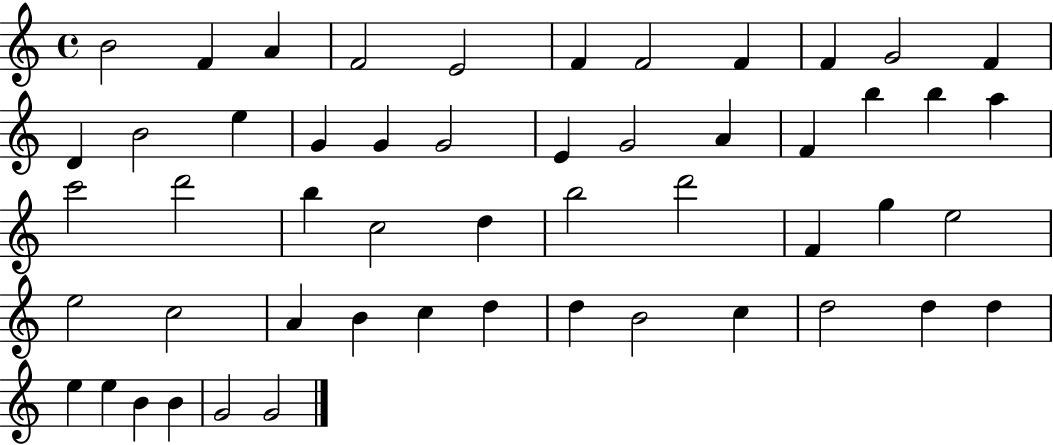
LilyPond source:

{
  \clef treble
  \time 4/4
  \defaultTimeSignature
  \key c \major
  b'2 f'4 a'4 | f'2 e'2 | f'4 f'2 f'4 | f'4 g'2 f'4 | \break d'4 b'2 e''4 | g'4 g'4 g'2 | e'4 g'2 a'4 | f'4 b''4 b''4 a''4 | \break c'''2 d'''2 | b''4 c''2 d''4 | b''2 d'''2 | f'4 g''4 e''2 | \break e''2 c''2 | a'4 b'4 c''4 d''4 | d''4 b'2 c''4 | d''2 d''4 d''4 | \break e''4 e''4 b'4 b'4 | g'2 g'2 | \bar "|."
}